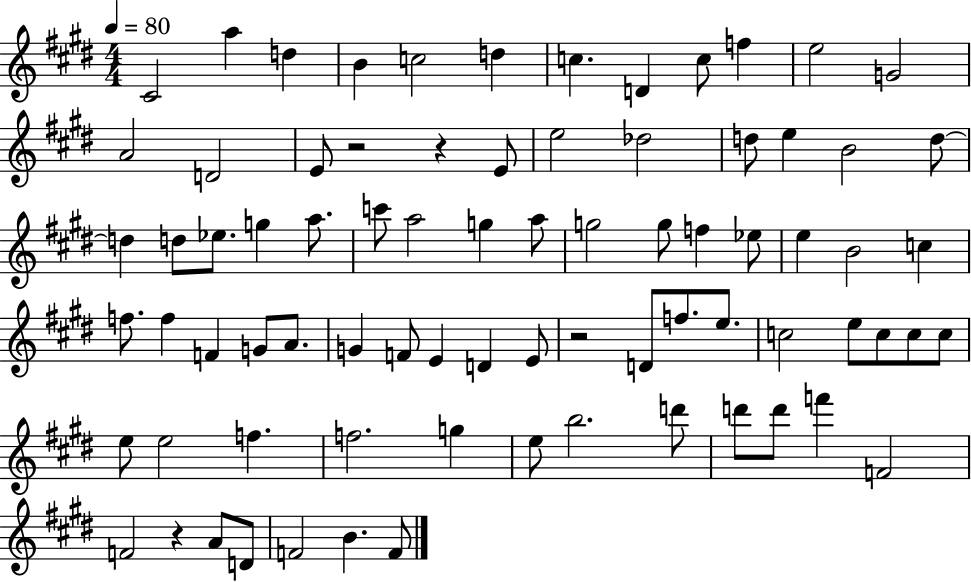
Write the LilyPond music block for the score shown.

{
  \clef treble
  \numericTimeSignature
  \time 4/4
  \key e \major
  \tempo 4 = 80
  cis'2 a''4 d''4 | b'4 c''2 d''4 | c''4. d'4 c''8 f''4 | e''2 g'2 | \break a'2 d'2 | e'8 r2 r4 e'8 | e''2 des''2 | d''8 e''4 b'2 d''8~ | \break d''4 d''8 ees''8. g''4 a''8. | c'''8 a''2 g''4 a''8 | g''2 g''8 f''4 ees''8 | e''4 b'2 c''4 | \break f''8. f''4 f'4 g'8 a'8. | g'4 f'8 e'4 d'4 e'8 | r2 d'8 f''8. e''8. | c''2 e''8 c''8 c''8 c''8 | \break e''8 e''2 f''4. | f''2. g''4 | e''8 b''2. d'''8 | d'''8 d'''8 f'''4 f'2 | \break f'2 r4 a'8 d'8 | f'2 b'4. f'8 | \bar "|."
}